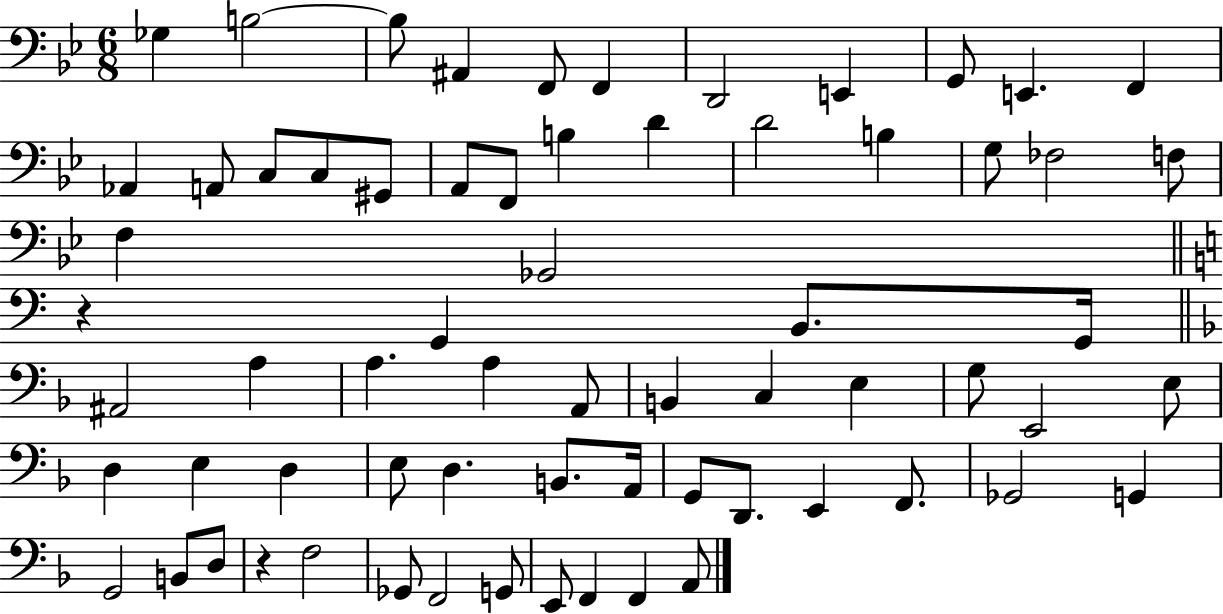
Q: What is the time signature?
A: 6/8